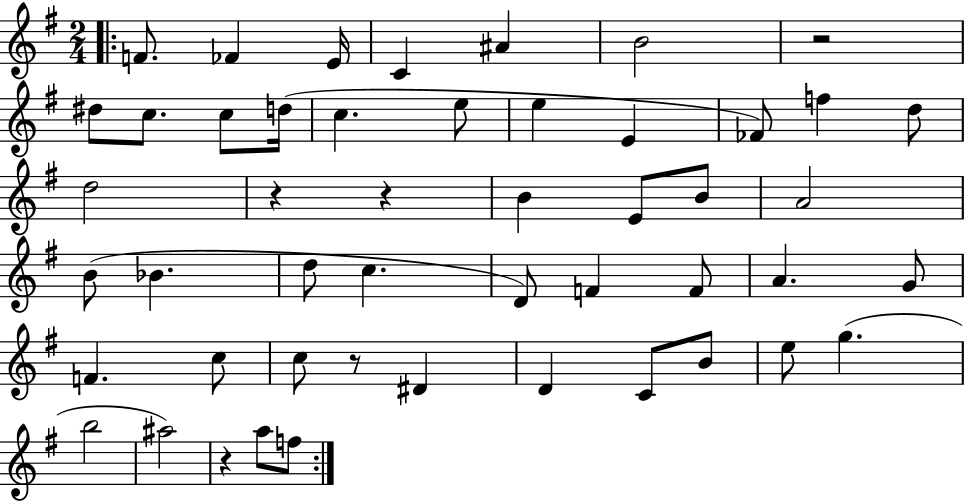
{
  \clef treble
  \numericTimeSignature
  \time 2/4
  \key g \major
  \repeat volta 2 { \bar ".|:" f'8. fes'4 e'16 | c'4 ais'4 | b'2 | r2 | \break dis''8 c''8. c''8 d''16( | c''4. e''8 | e''4 e'4 | fes'8) f''4 d''8 | \break d''2 | r4 r4 | b'4 e'8 b'8 | a'2 | \break b'8( bes'4. | d''8 c''4. | d'8) f'4 f'8 | a'4. g'8 | \break f'4. c''8 | c''8 r8 dis'4 | d'4 c'8 b'8 | e''8 g''4.( | \break b''2 | ais''2) | r4 a''8 f''8 | }
}